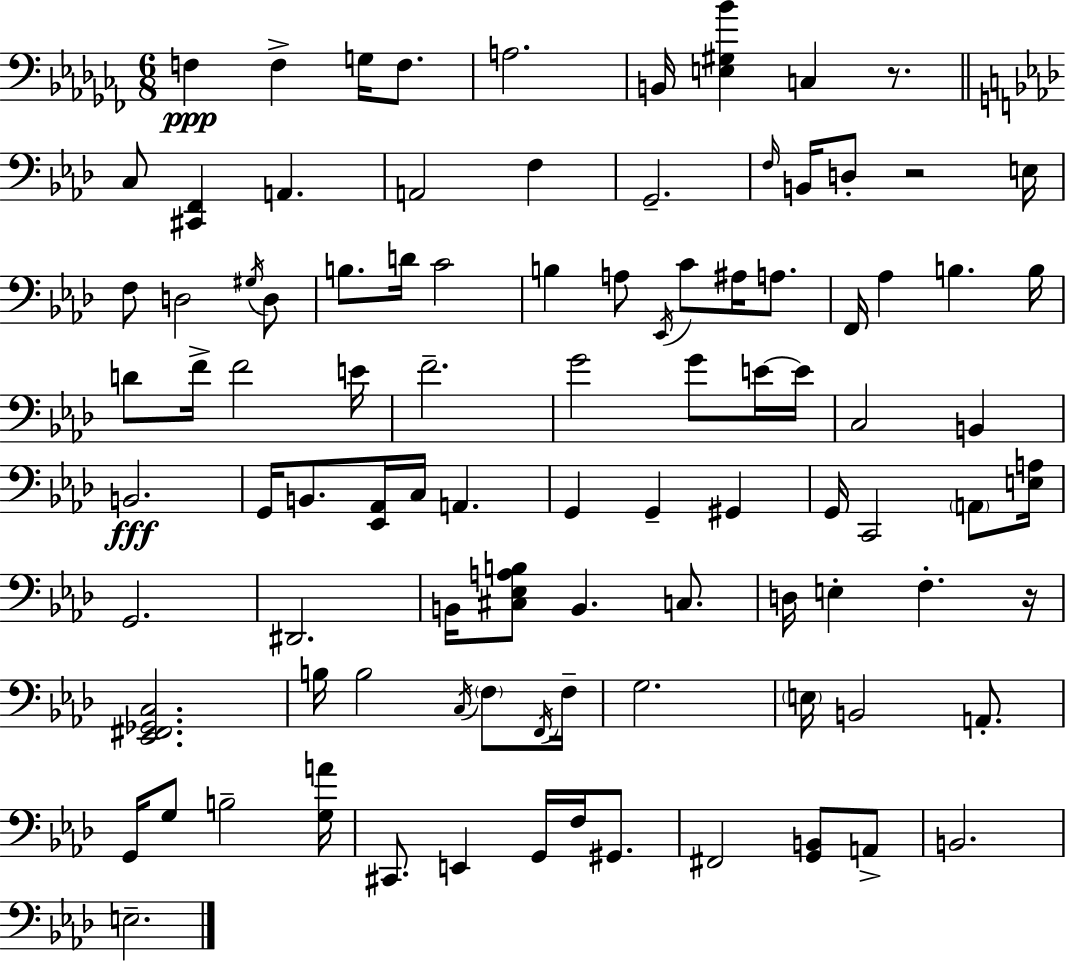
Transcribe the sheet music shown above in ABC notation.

X:1
T:
M:6/8
L:1/8
K:Abm clef=bass
!ppp!=F,2 !accent!=F,2 =G,/2 =F,3/2 | =A,6 | =B,,/2 [=E,^G,_B]2 =C,2 z3/2 ||
K:Fm clef=bass
C, [^C,,F,,]2 =A,,3 | =A,,4 F,2 | !tenuto!G,,6 | {F,/2} =B,,/2 .=D, z4 =E,/2 |
F, =D,4 {/^G,/2} =D, | =B,3/2 =D/2 C4 | =B,2 =A, {/E,,/2} C ^A,/2 =A,3/2 | F,,/2 A,2 =B,3 =B,/2 |
=D !accent!F/2 F4 =E/2 | !tenuto!F6 | G4 G =E/2- =E/2 | C,4 =B,,2 |
!fff!=B,,6 | G,,/2 =B,,3/2 [E,,A,,]/2 C,/2 =A,,3 | G,,2 !tenuto!G,,2 ^G,,2 | G,,/2 C,,4 =A,, [=E,=A,]/2 |
G,,6 | ^D,,6 | =B,,/2 [^C,E,=A,=B,] =B,,3 =C,3/2 | =D,/2 .=E,2 .F,3 z/2 |
[E,,^F,,_G,,C,]6 | =B,/2 =B,4 {/C,/2} F, {/F,,/2} !tenuto!F,/2 | G,6 | =E,/2 =B,,4 .=A,,3/2 |
G,,/2 G, !tenuto!=B,4 [G,=A]/2 | ^C,,3/2 =E,,2 G,,/2 F,/2 ^G,,3/2 | ^F,,4 [G,,=B,,] !accent!=A,, | =B,,6 |
!tenuto!=E,6 |]